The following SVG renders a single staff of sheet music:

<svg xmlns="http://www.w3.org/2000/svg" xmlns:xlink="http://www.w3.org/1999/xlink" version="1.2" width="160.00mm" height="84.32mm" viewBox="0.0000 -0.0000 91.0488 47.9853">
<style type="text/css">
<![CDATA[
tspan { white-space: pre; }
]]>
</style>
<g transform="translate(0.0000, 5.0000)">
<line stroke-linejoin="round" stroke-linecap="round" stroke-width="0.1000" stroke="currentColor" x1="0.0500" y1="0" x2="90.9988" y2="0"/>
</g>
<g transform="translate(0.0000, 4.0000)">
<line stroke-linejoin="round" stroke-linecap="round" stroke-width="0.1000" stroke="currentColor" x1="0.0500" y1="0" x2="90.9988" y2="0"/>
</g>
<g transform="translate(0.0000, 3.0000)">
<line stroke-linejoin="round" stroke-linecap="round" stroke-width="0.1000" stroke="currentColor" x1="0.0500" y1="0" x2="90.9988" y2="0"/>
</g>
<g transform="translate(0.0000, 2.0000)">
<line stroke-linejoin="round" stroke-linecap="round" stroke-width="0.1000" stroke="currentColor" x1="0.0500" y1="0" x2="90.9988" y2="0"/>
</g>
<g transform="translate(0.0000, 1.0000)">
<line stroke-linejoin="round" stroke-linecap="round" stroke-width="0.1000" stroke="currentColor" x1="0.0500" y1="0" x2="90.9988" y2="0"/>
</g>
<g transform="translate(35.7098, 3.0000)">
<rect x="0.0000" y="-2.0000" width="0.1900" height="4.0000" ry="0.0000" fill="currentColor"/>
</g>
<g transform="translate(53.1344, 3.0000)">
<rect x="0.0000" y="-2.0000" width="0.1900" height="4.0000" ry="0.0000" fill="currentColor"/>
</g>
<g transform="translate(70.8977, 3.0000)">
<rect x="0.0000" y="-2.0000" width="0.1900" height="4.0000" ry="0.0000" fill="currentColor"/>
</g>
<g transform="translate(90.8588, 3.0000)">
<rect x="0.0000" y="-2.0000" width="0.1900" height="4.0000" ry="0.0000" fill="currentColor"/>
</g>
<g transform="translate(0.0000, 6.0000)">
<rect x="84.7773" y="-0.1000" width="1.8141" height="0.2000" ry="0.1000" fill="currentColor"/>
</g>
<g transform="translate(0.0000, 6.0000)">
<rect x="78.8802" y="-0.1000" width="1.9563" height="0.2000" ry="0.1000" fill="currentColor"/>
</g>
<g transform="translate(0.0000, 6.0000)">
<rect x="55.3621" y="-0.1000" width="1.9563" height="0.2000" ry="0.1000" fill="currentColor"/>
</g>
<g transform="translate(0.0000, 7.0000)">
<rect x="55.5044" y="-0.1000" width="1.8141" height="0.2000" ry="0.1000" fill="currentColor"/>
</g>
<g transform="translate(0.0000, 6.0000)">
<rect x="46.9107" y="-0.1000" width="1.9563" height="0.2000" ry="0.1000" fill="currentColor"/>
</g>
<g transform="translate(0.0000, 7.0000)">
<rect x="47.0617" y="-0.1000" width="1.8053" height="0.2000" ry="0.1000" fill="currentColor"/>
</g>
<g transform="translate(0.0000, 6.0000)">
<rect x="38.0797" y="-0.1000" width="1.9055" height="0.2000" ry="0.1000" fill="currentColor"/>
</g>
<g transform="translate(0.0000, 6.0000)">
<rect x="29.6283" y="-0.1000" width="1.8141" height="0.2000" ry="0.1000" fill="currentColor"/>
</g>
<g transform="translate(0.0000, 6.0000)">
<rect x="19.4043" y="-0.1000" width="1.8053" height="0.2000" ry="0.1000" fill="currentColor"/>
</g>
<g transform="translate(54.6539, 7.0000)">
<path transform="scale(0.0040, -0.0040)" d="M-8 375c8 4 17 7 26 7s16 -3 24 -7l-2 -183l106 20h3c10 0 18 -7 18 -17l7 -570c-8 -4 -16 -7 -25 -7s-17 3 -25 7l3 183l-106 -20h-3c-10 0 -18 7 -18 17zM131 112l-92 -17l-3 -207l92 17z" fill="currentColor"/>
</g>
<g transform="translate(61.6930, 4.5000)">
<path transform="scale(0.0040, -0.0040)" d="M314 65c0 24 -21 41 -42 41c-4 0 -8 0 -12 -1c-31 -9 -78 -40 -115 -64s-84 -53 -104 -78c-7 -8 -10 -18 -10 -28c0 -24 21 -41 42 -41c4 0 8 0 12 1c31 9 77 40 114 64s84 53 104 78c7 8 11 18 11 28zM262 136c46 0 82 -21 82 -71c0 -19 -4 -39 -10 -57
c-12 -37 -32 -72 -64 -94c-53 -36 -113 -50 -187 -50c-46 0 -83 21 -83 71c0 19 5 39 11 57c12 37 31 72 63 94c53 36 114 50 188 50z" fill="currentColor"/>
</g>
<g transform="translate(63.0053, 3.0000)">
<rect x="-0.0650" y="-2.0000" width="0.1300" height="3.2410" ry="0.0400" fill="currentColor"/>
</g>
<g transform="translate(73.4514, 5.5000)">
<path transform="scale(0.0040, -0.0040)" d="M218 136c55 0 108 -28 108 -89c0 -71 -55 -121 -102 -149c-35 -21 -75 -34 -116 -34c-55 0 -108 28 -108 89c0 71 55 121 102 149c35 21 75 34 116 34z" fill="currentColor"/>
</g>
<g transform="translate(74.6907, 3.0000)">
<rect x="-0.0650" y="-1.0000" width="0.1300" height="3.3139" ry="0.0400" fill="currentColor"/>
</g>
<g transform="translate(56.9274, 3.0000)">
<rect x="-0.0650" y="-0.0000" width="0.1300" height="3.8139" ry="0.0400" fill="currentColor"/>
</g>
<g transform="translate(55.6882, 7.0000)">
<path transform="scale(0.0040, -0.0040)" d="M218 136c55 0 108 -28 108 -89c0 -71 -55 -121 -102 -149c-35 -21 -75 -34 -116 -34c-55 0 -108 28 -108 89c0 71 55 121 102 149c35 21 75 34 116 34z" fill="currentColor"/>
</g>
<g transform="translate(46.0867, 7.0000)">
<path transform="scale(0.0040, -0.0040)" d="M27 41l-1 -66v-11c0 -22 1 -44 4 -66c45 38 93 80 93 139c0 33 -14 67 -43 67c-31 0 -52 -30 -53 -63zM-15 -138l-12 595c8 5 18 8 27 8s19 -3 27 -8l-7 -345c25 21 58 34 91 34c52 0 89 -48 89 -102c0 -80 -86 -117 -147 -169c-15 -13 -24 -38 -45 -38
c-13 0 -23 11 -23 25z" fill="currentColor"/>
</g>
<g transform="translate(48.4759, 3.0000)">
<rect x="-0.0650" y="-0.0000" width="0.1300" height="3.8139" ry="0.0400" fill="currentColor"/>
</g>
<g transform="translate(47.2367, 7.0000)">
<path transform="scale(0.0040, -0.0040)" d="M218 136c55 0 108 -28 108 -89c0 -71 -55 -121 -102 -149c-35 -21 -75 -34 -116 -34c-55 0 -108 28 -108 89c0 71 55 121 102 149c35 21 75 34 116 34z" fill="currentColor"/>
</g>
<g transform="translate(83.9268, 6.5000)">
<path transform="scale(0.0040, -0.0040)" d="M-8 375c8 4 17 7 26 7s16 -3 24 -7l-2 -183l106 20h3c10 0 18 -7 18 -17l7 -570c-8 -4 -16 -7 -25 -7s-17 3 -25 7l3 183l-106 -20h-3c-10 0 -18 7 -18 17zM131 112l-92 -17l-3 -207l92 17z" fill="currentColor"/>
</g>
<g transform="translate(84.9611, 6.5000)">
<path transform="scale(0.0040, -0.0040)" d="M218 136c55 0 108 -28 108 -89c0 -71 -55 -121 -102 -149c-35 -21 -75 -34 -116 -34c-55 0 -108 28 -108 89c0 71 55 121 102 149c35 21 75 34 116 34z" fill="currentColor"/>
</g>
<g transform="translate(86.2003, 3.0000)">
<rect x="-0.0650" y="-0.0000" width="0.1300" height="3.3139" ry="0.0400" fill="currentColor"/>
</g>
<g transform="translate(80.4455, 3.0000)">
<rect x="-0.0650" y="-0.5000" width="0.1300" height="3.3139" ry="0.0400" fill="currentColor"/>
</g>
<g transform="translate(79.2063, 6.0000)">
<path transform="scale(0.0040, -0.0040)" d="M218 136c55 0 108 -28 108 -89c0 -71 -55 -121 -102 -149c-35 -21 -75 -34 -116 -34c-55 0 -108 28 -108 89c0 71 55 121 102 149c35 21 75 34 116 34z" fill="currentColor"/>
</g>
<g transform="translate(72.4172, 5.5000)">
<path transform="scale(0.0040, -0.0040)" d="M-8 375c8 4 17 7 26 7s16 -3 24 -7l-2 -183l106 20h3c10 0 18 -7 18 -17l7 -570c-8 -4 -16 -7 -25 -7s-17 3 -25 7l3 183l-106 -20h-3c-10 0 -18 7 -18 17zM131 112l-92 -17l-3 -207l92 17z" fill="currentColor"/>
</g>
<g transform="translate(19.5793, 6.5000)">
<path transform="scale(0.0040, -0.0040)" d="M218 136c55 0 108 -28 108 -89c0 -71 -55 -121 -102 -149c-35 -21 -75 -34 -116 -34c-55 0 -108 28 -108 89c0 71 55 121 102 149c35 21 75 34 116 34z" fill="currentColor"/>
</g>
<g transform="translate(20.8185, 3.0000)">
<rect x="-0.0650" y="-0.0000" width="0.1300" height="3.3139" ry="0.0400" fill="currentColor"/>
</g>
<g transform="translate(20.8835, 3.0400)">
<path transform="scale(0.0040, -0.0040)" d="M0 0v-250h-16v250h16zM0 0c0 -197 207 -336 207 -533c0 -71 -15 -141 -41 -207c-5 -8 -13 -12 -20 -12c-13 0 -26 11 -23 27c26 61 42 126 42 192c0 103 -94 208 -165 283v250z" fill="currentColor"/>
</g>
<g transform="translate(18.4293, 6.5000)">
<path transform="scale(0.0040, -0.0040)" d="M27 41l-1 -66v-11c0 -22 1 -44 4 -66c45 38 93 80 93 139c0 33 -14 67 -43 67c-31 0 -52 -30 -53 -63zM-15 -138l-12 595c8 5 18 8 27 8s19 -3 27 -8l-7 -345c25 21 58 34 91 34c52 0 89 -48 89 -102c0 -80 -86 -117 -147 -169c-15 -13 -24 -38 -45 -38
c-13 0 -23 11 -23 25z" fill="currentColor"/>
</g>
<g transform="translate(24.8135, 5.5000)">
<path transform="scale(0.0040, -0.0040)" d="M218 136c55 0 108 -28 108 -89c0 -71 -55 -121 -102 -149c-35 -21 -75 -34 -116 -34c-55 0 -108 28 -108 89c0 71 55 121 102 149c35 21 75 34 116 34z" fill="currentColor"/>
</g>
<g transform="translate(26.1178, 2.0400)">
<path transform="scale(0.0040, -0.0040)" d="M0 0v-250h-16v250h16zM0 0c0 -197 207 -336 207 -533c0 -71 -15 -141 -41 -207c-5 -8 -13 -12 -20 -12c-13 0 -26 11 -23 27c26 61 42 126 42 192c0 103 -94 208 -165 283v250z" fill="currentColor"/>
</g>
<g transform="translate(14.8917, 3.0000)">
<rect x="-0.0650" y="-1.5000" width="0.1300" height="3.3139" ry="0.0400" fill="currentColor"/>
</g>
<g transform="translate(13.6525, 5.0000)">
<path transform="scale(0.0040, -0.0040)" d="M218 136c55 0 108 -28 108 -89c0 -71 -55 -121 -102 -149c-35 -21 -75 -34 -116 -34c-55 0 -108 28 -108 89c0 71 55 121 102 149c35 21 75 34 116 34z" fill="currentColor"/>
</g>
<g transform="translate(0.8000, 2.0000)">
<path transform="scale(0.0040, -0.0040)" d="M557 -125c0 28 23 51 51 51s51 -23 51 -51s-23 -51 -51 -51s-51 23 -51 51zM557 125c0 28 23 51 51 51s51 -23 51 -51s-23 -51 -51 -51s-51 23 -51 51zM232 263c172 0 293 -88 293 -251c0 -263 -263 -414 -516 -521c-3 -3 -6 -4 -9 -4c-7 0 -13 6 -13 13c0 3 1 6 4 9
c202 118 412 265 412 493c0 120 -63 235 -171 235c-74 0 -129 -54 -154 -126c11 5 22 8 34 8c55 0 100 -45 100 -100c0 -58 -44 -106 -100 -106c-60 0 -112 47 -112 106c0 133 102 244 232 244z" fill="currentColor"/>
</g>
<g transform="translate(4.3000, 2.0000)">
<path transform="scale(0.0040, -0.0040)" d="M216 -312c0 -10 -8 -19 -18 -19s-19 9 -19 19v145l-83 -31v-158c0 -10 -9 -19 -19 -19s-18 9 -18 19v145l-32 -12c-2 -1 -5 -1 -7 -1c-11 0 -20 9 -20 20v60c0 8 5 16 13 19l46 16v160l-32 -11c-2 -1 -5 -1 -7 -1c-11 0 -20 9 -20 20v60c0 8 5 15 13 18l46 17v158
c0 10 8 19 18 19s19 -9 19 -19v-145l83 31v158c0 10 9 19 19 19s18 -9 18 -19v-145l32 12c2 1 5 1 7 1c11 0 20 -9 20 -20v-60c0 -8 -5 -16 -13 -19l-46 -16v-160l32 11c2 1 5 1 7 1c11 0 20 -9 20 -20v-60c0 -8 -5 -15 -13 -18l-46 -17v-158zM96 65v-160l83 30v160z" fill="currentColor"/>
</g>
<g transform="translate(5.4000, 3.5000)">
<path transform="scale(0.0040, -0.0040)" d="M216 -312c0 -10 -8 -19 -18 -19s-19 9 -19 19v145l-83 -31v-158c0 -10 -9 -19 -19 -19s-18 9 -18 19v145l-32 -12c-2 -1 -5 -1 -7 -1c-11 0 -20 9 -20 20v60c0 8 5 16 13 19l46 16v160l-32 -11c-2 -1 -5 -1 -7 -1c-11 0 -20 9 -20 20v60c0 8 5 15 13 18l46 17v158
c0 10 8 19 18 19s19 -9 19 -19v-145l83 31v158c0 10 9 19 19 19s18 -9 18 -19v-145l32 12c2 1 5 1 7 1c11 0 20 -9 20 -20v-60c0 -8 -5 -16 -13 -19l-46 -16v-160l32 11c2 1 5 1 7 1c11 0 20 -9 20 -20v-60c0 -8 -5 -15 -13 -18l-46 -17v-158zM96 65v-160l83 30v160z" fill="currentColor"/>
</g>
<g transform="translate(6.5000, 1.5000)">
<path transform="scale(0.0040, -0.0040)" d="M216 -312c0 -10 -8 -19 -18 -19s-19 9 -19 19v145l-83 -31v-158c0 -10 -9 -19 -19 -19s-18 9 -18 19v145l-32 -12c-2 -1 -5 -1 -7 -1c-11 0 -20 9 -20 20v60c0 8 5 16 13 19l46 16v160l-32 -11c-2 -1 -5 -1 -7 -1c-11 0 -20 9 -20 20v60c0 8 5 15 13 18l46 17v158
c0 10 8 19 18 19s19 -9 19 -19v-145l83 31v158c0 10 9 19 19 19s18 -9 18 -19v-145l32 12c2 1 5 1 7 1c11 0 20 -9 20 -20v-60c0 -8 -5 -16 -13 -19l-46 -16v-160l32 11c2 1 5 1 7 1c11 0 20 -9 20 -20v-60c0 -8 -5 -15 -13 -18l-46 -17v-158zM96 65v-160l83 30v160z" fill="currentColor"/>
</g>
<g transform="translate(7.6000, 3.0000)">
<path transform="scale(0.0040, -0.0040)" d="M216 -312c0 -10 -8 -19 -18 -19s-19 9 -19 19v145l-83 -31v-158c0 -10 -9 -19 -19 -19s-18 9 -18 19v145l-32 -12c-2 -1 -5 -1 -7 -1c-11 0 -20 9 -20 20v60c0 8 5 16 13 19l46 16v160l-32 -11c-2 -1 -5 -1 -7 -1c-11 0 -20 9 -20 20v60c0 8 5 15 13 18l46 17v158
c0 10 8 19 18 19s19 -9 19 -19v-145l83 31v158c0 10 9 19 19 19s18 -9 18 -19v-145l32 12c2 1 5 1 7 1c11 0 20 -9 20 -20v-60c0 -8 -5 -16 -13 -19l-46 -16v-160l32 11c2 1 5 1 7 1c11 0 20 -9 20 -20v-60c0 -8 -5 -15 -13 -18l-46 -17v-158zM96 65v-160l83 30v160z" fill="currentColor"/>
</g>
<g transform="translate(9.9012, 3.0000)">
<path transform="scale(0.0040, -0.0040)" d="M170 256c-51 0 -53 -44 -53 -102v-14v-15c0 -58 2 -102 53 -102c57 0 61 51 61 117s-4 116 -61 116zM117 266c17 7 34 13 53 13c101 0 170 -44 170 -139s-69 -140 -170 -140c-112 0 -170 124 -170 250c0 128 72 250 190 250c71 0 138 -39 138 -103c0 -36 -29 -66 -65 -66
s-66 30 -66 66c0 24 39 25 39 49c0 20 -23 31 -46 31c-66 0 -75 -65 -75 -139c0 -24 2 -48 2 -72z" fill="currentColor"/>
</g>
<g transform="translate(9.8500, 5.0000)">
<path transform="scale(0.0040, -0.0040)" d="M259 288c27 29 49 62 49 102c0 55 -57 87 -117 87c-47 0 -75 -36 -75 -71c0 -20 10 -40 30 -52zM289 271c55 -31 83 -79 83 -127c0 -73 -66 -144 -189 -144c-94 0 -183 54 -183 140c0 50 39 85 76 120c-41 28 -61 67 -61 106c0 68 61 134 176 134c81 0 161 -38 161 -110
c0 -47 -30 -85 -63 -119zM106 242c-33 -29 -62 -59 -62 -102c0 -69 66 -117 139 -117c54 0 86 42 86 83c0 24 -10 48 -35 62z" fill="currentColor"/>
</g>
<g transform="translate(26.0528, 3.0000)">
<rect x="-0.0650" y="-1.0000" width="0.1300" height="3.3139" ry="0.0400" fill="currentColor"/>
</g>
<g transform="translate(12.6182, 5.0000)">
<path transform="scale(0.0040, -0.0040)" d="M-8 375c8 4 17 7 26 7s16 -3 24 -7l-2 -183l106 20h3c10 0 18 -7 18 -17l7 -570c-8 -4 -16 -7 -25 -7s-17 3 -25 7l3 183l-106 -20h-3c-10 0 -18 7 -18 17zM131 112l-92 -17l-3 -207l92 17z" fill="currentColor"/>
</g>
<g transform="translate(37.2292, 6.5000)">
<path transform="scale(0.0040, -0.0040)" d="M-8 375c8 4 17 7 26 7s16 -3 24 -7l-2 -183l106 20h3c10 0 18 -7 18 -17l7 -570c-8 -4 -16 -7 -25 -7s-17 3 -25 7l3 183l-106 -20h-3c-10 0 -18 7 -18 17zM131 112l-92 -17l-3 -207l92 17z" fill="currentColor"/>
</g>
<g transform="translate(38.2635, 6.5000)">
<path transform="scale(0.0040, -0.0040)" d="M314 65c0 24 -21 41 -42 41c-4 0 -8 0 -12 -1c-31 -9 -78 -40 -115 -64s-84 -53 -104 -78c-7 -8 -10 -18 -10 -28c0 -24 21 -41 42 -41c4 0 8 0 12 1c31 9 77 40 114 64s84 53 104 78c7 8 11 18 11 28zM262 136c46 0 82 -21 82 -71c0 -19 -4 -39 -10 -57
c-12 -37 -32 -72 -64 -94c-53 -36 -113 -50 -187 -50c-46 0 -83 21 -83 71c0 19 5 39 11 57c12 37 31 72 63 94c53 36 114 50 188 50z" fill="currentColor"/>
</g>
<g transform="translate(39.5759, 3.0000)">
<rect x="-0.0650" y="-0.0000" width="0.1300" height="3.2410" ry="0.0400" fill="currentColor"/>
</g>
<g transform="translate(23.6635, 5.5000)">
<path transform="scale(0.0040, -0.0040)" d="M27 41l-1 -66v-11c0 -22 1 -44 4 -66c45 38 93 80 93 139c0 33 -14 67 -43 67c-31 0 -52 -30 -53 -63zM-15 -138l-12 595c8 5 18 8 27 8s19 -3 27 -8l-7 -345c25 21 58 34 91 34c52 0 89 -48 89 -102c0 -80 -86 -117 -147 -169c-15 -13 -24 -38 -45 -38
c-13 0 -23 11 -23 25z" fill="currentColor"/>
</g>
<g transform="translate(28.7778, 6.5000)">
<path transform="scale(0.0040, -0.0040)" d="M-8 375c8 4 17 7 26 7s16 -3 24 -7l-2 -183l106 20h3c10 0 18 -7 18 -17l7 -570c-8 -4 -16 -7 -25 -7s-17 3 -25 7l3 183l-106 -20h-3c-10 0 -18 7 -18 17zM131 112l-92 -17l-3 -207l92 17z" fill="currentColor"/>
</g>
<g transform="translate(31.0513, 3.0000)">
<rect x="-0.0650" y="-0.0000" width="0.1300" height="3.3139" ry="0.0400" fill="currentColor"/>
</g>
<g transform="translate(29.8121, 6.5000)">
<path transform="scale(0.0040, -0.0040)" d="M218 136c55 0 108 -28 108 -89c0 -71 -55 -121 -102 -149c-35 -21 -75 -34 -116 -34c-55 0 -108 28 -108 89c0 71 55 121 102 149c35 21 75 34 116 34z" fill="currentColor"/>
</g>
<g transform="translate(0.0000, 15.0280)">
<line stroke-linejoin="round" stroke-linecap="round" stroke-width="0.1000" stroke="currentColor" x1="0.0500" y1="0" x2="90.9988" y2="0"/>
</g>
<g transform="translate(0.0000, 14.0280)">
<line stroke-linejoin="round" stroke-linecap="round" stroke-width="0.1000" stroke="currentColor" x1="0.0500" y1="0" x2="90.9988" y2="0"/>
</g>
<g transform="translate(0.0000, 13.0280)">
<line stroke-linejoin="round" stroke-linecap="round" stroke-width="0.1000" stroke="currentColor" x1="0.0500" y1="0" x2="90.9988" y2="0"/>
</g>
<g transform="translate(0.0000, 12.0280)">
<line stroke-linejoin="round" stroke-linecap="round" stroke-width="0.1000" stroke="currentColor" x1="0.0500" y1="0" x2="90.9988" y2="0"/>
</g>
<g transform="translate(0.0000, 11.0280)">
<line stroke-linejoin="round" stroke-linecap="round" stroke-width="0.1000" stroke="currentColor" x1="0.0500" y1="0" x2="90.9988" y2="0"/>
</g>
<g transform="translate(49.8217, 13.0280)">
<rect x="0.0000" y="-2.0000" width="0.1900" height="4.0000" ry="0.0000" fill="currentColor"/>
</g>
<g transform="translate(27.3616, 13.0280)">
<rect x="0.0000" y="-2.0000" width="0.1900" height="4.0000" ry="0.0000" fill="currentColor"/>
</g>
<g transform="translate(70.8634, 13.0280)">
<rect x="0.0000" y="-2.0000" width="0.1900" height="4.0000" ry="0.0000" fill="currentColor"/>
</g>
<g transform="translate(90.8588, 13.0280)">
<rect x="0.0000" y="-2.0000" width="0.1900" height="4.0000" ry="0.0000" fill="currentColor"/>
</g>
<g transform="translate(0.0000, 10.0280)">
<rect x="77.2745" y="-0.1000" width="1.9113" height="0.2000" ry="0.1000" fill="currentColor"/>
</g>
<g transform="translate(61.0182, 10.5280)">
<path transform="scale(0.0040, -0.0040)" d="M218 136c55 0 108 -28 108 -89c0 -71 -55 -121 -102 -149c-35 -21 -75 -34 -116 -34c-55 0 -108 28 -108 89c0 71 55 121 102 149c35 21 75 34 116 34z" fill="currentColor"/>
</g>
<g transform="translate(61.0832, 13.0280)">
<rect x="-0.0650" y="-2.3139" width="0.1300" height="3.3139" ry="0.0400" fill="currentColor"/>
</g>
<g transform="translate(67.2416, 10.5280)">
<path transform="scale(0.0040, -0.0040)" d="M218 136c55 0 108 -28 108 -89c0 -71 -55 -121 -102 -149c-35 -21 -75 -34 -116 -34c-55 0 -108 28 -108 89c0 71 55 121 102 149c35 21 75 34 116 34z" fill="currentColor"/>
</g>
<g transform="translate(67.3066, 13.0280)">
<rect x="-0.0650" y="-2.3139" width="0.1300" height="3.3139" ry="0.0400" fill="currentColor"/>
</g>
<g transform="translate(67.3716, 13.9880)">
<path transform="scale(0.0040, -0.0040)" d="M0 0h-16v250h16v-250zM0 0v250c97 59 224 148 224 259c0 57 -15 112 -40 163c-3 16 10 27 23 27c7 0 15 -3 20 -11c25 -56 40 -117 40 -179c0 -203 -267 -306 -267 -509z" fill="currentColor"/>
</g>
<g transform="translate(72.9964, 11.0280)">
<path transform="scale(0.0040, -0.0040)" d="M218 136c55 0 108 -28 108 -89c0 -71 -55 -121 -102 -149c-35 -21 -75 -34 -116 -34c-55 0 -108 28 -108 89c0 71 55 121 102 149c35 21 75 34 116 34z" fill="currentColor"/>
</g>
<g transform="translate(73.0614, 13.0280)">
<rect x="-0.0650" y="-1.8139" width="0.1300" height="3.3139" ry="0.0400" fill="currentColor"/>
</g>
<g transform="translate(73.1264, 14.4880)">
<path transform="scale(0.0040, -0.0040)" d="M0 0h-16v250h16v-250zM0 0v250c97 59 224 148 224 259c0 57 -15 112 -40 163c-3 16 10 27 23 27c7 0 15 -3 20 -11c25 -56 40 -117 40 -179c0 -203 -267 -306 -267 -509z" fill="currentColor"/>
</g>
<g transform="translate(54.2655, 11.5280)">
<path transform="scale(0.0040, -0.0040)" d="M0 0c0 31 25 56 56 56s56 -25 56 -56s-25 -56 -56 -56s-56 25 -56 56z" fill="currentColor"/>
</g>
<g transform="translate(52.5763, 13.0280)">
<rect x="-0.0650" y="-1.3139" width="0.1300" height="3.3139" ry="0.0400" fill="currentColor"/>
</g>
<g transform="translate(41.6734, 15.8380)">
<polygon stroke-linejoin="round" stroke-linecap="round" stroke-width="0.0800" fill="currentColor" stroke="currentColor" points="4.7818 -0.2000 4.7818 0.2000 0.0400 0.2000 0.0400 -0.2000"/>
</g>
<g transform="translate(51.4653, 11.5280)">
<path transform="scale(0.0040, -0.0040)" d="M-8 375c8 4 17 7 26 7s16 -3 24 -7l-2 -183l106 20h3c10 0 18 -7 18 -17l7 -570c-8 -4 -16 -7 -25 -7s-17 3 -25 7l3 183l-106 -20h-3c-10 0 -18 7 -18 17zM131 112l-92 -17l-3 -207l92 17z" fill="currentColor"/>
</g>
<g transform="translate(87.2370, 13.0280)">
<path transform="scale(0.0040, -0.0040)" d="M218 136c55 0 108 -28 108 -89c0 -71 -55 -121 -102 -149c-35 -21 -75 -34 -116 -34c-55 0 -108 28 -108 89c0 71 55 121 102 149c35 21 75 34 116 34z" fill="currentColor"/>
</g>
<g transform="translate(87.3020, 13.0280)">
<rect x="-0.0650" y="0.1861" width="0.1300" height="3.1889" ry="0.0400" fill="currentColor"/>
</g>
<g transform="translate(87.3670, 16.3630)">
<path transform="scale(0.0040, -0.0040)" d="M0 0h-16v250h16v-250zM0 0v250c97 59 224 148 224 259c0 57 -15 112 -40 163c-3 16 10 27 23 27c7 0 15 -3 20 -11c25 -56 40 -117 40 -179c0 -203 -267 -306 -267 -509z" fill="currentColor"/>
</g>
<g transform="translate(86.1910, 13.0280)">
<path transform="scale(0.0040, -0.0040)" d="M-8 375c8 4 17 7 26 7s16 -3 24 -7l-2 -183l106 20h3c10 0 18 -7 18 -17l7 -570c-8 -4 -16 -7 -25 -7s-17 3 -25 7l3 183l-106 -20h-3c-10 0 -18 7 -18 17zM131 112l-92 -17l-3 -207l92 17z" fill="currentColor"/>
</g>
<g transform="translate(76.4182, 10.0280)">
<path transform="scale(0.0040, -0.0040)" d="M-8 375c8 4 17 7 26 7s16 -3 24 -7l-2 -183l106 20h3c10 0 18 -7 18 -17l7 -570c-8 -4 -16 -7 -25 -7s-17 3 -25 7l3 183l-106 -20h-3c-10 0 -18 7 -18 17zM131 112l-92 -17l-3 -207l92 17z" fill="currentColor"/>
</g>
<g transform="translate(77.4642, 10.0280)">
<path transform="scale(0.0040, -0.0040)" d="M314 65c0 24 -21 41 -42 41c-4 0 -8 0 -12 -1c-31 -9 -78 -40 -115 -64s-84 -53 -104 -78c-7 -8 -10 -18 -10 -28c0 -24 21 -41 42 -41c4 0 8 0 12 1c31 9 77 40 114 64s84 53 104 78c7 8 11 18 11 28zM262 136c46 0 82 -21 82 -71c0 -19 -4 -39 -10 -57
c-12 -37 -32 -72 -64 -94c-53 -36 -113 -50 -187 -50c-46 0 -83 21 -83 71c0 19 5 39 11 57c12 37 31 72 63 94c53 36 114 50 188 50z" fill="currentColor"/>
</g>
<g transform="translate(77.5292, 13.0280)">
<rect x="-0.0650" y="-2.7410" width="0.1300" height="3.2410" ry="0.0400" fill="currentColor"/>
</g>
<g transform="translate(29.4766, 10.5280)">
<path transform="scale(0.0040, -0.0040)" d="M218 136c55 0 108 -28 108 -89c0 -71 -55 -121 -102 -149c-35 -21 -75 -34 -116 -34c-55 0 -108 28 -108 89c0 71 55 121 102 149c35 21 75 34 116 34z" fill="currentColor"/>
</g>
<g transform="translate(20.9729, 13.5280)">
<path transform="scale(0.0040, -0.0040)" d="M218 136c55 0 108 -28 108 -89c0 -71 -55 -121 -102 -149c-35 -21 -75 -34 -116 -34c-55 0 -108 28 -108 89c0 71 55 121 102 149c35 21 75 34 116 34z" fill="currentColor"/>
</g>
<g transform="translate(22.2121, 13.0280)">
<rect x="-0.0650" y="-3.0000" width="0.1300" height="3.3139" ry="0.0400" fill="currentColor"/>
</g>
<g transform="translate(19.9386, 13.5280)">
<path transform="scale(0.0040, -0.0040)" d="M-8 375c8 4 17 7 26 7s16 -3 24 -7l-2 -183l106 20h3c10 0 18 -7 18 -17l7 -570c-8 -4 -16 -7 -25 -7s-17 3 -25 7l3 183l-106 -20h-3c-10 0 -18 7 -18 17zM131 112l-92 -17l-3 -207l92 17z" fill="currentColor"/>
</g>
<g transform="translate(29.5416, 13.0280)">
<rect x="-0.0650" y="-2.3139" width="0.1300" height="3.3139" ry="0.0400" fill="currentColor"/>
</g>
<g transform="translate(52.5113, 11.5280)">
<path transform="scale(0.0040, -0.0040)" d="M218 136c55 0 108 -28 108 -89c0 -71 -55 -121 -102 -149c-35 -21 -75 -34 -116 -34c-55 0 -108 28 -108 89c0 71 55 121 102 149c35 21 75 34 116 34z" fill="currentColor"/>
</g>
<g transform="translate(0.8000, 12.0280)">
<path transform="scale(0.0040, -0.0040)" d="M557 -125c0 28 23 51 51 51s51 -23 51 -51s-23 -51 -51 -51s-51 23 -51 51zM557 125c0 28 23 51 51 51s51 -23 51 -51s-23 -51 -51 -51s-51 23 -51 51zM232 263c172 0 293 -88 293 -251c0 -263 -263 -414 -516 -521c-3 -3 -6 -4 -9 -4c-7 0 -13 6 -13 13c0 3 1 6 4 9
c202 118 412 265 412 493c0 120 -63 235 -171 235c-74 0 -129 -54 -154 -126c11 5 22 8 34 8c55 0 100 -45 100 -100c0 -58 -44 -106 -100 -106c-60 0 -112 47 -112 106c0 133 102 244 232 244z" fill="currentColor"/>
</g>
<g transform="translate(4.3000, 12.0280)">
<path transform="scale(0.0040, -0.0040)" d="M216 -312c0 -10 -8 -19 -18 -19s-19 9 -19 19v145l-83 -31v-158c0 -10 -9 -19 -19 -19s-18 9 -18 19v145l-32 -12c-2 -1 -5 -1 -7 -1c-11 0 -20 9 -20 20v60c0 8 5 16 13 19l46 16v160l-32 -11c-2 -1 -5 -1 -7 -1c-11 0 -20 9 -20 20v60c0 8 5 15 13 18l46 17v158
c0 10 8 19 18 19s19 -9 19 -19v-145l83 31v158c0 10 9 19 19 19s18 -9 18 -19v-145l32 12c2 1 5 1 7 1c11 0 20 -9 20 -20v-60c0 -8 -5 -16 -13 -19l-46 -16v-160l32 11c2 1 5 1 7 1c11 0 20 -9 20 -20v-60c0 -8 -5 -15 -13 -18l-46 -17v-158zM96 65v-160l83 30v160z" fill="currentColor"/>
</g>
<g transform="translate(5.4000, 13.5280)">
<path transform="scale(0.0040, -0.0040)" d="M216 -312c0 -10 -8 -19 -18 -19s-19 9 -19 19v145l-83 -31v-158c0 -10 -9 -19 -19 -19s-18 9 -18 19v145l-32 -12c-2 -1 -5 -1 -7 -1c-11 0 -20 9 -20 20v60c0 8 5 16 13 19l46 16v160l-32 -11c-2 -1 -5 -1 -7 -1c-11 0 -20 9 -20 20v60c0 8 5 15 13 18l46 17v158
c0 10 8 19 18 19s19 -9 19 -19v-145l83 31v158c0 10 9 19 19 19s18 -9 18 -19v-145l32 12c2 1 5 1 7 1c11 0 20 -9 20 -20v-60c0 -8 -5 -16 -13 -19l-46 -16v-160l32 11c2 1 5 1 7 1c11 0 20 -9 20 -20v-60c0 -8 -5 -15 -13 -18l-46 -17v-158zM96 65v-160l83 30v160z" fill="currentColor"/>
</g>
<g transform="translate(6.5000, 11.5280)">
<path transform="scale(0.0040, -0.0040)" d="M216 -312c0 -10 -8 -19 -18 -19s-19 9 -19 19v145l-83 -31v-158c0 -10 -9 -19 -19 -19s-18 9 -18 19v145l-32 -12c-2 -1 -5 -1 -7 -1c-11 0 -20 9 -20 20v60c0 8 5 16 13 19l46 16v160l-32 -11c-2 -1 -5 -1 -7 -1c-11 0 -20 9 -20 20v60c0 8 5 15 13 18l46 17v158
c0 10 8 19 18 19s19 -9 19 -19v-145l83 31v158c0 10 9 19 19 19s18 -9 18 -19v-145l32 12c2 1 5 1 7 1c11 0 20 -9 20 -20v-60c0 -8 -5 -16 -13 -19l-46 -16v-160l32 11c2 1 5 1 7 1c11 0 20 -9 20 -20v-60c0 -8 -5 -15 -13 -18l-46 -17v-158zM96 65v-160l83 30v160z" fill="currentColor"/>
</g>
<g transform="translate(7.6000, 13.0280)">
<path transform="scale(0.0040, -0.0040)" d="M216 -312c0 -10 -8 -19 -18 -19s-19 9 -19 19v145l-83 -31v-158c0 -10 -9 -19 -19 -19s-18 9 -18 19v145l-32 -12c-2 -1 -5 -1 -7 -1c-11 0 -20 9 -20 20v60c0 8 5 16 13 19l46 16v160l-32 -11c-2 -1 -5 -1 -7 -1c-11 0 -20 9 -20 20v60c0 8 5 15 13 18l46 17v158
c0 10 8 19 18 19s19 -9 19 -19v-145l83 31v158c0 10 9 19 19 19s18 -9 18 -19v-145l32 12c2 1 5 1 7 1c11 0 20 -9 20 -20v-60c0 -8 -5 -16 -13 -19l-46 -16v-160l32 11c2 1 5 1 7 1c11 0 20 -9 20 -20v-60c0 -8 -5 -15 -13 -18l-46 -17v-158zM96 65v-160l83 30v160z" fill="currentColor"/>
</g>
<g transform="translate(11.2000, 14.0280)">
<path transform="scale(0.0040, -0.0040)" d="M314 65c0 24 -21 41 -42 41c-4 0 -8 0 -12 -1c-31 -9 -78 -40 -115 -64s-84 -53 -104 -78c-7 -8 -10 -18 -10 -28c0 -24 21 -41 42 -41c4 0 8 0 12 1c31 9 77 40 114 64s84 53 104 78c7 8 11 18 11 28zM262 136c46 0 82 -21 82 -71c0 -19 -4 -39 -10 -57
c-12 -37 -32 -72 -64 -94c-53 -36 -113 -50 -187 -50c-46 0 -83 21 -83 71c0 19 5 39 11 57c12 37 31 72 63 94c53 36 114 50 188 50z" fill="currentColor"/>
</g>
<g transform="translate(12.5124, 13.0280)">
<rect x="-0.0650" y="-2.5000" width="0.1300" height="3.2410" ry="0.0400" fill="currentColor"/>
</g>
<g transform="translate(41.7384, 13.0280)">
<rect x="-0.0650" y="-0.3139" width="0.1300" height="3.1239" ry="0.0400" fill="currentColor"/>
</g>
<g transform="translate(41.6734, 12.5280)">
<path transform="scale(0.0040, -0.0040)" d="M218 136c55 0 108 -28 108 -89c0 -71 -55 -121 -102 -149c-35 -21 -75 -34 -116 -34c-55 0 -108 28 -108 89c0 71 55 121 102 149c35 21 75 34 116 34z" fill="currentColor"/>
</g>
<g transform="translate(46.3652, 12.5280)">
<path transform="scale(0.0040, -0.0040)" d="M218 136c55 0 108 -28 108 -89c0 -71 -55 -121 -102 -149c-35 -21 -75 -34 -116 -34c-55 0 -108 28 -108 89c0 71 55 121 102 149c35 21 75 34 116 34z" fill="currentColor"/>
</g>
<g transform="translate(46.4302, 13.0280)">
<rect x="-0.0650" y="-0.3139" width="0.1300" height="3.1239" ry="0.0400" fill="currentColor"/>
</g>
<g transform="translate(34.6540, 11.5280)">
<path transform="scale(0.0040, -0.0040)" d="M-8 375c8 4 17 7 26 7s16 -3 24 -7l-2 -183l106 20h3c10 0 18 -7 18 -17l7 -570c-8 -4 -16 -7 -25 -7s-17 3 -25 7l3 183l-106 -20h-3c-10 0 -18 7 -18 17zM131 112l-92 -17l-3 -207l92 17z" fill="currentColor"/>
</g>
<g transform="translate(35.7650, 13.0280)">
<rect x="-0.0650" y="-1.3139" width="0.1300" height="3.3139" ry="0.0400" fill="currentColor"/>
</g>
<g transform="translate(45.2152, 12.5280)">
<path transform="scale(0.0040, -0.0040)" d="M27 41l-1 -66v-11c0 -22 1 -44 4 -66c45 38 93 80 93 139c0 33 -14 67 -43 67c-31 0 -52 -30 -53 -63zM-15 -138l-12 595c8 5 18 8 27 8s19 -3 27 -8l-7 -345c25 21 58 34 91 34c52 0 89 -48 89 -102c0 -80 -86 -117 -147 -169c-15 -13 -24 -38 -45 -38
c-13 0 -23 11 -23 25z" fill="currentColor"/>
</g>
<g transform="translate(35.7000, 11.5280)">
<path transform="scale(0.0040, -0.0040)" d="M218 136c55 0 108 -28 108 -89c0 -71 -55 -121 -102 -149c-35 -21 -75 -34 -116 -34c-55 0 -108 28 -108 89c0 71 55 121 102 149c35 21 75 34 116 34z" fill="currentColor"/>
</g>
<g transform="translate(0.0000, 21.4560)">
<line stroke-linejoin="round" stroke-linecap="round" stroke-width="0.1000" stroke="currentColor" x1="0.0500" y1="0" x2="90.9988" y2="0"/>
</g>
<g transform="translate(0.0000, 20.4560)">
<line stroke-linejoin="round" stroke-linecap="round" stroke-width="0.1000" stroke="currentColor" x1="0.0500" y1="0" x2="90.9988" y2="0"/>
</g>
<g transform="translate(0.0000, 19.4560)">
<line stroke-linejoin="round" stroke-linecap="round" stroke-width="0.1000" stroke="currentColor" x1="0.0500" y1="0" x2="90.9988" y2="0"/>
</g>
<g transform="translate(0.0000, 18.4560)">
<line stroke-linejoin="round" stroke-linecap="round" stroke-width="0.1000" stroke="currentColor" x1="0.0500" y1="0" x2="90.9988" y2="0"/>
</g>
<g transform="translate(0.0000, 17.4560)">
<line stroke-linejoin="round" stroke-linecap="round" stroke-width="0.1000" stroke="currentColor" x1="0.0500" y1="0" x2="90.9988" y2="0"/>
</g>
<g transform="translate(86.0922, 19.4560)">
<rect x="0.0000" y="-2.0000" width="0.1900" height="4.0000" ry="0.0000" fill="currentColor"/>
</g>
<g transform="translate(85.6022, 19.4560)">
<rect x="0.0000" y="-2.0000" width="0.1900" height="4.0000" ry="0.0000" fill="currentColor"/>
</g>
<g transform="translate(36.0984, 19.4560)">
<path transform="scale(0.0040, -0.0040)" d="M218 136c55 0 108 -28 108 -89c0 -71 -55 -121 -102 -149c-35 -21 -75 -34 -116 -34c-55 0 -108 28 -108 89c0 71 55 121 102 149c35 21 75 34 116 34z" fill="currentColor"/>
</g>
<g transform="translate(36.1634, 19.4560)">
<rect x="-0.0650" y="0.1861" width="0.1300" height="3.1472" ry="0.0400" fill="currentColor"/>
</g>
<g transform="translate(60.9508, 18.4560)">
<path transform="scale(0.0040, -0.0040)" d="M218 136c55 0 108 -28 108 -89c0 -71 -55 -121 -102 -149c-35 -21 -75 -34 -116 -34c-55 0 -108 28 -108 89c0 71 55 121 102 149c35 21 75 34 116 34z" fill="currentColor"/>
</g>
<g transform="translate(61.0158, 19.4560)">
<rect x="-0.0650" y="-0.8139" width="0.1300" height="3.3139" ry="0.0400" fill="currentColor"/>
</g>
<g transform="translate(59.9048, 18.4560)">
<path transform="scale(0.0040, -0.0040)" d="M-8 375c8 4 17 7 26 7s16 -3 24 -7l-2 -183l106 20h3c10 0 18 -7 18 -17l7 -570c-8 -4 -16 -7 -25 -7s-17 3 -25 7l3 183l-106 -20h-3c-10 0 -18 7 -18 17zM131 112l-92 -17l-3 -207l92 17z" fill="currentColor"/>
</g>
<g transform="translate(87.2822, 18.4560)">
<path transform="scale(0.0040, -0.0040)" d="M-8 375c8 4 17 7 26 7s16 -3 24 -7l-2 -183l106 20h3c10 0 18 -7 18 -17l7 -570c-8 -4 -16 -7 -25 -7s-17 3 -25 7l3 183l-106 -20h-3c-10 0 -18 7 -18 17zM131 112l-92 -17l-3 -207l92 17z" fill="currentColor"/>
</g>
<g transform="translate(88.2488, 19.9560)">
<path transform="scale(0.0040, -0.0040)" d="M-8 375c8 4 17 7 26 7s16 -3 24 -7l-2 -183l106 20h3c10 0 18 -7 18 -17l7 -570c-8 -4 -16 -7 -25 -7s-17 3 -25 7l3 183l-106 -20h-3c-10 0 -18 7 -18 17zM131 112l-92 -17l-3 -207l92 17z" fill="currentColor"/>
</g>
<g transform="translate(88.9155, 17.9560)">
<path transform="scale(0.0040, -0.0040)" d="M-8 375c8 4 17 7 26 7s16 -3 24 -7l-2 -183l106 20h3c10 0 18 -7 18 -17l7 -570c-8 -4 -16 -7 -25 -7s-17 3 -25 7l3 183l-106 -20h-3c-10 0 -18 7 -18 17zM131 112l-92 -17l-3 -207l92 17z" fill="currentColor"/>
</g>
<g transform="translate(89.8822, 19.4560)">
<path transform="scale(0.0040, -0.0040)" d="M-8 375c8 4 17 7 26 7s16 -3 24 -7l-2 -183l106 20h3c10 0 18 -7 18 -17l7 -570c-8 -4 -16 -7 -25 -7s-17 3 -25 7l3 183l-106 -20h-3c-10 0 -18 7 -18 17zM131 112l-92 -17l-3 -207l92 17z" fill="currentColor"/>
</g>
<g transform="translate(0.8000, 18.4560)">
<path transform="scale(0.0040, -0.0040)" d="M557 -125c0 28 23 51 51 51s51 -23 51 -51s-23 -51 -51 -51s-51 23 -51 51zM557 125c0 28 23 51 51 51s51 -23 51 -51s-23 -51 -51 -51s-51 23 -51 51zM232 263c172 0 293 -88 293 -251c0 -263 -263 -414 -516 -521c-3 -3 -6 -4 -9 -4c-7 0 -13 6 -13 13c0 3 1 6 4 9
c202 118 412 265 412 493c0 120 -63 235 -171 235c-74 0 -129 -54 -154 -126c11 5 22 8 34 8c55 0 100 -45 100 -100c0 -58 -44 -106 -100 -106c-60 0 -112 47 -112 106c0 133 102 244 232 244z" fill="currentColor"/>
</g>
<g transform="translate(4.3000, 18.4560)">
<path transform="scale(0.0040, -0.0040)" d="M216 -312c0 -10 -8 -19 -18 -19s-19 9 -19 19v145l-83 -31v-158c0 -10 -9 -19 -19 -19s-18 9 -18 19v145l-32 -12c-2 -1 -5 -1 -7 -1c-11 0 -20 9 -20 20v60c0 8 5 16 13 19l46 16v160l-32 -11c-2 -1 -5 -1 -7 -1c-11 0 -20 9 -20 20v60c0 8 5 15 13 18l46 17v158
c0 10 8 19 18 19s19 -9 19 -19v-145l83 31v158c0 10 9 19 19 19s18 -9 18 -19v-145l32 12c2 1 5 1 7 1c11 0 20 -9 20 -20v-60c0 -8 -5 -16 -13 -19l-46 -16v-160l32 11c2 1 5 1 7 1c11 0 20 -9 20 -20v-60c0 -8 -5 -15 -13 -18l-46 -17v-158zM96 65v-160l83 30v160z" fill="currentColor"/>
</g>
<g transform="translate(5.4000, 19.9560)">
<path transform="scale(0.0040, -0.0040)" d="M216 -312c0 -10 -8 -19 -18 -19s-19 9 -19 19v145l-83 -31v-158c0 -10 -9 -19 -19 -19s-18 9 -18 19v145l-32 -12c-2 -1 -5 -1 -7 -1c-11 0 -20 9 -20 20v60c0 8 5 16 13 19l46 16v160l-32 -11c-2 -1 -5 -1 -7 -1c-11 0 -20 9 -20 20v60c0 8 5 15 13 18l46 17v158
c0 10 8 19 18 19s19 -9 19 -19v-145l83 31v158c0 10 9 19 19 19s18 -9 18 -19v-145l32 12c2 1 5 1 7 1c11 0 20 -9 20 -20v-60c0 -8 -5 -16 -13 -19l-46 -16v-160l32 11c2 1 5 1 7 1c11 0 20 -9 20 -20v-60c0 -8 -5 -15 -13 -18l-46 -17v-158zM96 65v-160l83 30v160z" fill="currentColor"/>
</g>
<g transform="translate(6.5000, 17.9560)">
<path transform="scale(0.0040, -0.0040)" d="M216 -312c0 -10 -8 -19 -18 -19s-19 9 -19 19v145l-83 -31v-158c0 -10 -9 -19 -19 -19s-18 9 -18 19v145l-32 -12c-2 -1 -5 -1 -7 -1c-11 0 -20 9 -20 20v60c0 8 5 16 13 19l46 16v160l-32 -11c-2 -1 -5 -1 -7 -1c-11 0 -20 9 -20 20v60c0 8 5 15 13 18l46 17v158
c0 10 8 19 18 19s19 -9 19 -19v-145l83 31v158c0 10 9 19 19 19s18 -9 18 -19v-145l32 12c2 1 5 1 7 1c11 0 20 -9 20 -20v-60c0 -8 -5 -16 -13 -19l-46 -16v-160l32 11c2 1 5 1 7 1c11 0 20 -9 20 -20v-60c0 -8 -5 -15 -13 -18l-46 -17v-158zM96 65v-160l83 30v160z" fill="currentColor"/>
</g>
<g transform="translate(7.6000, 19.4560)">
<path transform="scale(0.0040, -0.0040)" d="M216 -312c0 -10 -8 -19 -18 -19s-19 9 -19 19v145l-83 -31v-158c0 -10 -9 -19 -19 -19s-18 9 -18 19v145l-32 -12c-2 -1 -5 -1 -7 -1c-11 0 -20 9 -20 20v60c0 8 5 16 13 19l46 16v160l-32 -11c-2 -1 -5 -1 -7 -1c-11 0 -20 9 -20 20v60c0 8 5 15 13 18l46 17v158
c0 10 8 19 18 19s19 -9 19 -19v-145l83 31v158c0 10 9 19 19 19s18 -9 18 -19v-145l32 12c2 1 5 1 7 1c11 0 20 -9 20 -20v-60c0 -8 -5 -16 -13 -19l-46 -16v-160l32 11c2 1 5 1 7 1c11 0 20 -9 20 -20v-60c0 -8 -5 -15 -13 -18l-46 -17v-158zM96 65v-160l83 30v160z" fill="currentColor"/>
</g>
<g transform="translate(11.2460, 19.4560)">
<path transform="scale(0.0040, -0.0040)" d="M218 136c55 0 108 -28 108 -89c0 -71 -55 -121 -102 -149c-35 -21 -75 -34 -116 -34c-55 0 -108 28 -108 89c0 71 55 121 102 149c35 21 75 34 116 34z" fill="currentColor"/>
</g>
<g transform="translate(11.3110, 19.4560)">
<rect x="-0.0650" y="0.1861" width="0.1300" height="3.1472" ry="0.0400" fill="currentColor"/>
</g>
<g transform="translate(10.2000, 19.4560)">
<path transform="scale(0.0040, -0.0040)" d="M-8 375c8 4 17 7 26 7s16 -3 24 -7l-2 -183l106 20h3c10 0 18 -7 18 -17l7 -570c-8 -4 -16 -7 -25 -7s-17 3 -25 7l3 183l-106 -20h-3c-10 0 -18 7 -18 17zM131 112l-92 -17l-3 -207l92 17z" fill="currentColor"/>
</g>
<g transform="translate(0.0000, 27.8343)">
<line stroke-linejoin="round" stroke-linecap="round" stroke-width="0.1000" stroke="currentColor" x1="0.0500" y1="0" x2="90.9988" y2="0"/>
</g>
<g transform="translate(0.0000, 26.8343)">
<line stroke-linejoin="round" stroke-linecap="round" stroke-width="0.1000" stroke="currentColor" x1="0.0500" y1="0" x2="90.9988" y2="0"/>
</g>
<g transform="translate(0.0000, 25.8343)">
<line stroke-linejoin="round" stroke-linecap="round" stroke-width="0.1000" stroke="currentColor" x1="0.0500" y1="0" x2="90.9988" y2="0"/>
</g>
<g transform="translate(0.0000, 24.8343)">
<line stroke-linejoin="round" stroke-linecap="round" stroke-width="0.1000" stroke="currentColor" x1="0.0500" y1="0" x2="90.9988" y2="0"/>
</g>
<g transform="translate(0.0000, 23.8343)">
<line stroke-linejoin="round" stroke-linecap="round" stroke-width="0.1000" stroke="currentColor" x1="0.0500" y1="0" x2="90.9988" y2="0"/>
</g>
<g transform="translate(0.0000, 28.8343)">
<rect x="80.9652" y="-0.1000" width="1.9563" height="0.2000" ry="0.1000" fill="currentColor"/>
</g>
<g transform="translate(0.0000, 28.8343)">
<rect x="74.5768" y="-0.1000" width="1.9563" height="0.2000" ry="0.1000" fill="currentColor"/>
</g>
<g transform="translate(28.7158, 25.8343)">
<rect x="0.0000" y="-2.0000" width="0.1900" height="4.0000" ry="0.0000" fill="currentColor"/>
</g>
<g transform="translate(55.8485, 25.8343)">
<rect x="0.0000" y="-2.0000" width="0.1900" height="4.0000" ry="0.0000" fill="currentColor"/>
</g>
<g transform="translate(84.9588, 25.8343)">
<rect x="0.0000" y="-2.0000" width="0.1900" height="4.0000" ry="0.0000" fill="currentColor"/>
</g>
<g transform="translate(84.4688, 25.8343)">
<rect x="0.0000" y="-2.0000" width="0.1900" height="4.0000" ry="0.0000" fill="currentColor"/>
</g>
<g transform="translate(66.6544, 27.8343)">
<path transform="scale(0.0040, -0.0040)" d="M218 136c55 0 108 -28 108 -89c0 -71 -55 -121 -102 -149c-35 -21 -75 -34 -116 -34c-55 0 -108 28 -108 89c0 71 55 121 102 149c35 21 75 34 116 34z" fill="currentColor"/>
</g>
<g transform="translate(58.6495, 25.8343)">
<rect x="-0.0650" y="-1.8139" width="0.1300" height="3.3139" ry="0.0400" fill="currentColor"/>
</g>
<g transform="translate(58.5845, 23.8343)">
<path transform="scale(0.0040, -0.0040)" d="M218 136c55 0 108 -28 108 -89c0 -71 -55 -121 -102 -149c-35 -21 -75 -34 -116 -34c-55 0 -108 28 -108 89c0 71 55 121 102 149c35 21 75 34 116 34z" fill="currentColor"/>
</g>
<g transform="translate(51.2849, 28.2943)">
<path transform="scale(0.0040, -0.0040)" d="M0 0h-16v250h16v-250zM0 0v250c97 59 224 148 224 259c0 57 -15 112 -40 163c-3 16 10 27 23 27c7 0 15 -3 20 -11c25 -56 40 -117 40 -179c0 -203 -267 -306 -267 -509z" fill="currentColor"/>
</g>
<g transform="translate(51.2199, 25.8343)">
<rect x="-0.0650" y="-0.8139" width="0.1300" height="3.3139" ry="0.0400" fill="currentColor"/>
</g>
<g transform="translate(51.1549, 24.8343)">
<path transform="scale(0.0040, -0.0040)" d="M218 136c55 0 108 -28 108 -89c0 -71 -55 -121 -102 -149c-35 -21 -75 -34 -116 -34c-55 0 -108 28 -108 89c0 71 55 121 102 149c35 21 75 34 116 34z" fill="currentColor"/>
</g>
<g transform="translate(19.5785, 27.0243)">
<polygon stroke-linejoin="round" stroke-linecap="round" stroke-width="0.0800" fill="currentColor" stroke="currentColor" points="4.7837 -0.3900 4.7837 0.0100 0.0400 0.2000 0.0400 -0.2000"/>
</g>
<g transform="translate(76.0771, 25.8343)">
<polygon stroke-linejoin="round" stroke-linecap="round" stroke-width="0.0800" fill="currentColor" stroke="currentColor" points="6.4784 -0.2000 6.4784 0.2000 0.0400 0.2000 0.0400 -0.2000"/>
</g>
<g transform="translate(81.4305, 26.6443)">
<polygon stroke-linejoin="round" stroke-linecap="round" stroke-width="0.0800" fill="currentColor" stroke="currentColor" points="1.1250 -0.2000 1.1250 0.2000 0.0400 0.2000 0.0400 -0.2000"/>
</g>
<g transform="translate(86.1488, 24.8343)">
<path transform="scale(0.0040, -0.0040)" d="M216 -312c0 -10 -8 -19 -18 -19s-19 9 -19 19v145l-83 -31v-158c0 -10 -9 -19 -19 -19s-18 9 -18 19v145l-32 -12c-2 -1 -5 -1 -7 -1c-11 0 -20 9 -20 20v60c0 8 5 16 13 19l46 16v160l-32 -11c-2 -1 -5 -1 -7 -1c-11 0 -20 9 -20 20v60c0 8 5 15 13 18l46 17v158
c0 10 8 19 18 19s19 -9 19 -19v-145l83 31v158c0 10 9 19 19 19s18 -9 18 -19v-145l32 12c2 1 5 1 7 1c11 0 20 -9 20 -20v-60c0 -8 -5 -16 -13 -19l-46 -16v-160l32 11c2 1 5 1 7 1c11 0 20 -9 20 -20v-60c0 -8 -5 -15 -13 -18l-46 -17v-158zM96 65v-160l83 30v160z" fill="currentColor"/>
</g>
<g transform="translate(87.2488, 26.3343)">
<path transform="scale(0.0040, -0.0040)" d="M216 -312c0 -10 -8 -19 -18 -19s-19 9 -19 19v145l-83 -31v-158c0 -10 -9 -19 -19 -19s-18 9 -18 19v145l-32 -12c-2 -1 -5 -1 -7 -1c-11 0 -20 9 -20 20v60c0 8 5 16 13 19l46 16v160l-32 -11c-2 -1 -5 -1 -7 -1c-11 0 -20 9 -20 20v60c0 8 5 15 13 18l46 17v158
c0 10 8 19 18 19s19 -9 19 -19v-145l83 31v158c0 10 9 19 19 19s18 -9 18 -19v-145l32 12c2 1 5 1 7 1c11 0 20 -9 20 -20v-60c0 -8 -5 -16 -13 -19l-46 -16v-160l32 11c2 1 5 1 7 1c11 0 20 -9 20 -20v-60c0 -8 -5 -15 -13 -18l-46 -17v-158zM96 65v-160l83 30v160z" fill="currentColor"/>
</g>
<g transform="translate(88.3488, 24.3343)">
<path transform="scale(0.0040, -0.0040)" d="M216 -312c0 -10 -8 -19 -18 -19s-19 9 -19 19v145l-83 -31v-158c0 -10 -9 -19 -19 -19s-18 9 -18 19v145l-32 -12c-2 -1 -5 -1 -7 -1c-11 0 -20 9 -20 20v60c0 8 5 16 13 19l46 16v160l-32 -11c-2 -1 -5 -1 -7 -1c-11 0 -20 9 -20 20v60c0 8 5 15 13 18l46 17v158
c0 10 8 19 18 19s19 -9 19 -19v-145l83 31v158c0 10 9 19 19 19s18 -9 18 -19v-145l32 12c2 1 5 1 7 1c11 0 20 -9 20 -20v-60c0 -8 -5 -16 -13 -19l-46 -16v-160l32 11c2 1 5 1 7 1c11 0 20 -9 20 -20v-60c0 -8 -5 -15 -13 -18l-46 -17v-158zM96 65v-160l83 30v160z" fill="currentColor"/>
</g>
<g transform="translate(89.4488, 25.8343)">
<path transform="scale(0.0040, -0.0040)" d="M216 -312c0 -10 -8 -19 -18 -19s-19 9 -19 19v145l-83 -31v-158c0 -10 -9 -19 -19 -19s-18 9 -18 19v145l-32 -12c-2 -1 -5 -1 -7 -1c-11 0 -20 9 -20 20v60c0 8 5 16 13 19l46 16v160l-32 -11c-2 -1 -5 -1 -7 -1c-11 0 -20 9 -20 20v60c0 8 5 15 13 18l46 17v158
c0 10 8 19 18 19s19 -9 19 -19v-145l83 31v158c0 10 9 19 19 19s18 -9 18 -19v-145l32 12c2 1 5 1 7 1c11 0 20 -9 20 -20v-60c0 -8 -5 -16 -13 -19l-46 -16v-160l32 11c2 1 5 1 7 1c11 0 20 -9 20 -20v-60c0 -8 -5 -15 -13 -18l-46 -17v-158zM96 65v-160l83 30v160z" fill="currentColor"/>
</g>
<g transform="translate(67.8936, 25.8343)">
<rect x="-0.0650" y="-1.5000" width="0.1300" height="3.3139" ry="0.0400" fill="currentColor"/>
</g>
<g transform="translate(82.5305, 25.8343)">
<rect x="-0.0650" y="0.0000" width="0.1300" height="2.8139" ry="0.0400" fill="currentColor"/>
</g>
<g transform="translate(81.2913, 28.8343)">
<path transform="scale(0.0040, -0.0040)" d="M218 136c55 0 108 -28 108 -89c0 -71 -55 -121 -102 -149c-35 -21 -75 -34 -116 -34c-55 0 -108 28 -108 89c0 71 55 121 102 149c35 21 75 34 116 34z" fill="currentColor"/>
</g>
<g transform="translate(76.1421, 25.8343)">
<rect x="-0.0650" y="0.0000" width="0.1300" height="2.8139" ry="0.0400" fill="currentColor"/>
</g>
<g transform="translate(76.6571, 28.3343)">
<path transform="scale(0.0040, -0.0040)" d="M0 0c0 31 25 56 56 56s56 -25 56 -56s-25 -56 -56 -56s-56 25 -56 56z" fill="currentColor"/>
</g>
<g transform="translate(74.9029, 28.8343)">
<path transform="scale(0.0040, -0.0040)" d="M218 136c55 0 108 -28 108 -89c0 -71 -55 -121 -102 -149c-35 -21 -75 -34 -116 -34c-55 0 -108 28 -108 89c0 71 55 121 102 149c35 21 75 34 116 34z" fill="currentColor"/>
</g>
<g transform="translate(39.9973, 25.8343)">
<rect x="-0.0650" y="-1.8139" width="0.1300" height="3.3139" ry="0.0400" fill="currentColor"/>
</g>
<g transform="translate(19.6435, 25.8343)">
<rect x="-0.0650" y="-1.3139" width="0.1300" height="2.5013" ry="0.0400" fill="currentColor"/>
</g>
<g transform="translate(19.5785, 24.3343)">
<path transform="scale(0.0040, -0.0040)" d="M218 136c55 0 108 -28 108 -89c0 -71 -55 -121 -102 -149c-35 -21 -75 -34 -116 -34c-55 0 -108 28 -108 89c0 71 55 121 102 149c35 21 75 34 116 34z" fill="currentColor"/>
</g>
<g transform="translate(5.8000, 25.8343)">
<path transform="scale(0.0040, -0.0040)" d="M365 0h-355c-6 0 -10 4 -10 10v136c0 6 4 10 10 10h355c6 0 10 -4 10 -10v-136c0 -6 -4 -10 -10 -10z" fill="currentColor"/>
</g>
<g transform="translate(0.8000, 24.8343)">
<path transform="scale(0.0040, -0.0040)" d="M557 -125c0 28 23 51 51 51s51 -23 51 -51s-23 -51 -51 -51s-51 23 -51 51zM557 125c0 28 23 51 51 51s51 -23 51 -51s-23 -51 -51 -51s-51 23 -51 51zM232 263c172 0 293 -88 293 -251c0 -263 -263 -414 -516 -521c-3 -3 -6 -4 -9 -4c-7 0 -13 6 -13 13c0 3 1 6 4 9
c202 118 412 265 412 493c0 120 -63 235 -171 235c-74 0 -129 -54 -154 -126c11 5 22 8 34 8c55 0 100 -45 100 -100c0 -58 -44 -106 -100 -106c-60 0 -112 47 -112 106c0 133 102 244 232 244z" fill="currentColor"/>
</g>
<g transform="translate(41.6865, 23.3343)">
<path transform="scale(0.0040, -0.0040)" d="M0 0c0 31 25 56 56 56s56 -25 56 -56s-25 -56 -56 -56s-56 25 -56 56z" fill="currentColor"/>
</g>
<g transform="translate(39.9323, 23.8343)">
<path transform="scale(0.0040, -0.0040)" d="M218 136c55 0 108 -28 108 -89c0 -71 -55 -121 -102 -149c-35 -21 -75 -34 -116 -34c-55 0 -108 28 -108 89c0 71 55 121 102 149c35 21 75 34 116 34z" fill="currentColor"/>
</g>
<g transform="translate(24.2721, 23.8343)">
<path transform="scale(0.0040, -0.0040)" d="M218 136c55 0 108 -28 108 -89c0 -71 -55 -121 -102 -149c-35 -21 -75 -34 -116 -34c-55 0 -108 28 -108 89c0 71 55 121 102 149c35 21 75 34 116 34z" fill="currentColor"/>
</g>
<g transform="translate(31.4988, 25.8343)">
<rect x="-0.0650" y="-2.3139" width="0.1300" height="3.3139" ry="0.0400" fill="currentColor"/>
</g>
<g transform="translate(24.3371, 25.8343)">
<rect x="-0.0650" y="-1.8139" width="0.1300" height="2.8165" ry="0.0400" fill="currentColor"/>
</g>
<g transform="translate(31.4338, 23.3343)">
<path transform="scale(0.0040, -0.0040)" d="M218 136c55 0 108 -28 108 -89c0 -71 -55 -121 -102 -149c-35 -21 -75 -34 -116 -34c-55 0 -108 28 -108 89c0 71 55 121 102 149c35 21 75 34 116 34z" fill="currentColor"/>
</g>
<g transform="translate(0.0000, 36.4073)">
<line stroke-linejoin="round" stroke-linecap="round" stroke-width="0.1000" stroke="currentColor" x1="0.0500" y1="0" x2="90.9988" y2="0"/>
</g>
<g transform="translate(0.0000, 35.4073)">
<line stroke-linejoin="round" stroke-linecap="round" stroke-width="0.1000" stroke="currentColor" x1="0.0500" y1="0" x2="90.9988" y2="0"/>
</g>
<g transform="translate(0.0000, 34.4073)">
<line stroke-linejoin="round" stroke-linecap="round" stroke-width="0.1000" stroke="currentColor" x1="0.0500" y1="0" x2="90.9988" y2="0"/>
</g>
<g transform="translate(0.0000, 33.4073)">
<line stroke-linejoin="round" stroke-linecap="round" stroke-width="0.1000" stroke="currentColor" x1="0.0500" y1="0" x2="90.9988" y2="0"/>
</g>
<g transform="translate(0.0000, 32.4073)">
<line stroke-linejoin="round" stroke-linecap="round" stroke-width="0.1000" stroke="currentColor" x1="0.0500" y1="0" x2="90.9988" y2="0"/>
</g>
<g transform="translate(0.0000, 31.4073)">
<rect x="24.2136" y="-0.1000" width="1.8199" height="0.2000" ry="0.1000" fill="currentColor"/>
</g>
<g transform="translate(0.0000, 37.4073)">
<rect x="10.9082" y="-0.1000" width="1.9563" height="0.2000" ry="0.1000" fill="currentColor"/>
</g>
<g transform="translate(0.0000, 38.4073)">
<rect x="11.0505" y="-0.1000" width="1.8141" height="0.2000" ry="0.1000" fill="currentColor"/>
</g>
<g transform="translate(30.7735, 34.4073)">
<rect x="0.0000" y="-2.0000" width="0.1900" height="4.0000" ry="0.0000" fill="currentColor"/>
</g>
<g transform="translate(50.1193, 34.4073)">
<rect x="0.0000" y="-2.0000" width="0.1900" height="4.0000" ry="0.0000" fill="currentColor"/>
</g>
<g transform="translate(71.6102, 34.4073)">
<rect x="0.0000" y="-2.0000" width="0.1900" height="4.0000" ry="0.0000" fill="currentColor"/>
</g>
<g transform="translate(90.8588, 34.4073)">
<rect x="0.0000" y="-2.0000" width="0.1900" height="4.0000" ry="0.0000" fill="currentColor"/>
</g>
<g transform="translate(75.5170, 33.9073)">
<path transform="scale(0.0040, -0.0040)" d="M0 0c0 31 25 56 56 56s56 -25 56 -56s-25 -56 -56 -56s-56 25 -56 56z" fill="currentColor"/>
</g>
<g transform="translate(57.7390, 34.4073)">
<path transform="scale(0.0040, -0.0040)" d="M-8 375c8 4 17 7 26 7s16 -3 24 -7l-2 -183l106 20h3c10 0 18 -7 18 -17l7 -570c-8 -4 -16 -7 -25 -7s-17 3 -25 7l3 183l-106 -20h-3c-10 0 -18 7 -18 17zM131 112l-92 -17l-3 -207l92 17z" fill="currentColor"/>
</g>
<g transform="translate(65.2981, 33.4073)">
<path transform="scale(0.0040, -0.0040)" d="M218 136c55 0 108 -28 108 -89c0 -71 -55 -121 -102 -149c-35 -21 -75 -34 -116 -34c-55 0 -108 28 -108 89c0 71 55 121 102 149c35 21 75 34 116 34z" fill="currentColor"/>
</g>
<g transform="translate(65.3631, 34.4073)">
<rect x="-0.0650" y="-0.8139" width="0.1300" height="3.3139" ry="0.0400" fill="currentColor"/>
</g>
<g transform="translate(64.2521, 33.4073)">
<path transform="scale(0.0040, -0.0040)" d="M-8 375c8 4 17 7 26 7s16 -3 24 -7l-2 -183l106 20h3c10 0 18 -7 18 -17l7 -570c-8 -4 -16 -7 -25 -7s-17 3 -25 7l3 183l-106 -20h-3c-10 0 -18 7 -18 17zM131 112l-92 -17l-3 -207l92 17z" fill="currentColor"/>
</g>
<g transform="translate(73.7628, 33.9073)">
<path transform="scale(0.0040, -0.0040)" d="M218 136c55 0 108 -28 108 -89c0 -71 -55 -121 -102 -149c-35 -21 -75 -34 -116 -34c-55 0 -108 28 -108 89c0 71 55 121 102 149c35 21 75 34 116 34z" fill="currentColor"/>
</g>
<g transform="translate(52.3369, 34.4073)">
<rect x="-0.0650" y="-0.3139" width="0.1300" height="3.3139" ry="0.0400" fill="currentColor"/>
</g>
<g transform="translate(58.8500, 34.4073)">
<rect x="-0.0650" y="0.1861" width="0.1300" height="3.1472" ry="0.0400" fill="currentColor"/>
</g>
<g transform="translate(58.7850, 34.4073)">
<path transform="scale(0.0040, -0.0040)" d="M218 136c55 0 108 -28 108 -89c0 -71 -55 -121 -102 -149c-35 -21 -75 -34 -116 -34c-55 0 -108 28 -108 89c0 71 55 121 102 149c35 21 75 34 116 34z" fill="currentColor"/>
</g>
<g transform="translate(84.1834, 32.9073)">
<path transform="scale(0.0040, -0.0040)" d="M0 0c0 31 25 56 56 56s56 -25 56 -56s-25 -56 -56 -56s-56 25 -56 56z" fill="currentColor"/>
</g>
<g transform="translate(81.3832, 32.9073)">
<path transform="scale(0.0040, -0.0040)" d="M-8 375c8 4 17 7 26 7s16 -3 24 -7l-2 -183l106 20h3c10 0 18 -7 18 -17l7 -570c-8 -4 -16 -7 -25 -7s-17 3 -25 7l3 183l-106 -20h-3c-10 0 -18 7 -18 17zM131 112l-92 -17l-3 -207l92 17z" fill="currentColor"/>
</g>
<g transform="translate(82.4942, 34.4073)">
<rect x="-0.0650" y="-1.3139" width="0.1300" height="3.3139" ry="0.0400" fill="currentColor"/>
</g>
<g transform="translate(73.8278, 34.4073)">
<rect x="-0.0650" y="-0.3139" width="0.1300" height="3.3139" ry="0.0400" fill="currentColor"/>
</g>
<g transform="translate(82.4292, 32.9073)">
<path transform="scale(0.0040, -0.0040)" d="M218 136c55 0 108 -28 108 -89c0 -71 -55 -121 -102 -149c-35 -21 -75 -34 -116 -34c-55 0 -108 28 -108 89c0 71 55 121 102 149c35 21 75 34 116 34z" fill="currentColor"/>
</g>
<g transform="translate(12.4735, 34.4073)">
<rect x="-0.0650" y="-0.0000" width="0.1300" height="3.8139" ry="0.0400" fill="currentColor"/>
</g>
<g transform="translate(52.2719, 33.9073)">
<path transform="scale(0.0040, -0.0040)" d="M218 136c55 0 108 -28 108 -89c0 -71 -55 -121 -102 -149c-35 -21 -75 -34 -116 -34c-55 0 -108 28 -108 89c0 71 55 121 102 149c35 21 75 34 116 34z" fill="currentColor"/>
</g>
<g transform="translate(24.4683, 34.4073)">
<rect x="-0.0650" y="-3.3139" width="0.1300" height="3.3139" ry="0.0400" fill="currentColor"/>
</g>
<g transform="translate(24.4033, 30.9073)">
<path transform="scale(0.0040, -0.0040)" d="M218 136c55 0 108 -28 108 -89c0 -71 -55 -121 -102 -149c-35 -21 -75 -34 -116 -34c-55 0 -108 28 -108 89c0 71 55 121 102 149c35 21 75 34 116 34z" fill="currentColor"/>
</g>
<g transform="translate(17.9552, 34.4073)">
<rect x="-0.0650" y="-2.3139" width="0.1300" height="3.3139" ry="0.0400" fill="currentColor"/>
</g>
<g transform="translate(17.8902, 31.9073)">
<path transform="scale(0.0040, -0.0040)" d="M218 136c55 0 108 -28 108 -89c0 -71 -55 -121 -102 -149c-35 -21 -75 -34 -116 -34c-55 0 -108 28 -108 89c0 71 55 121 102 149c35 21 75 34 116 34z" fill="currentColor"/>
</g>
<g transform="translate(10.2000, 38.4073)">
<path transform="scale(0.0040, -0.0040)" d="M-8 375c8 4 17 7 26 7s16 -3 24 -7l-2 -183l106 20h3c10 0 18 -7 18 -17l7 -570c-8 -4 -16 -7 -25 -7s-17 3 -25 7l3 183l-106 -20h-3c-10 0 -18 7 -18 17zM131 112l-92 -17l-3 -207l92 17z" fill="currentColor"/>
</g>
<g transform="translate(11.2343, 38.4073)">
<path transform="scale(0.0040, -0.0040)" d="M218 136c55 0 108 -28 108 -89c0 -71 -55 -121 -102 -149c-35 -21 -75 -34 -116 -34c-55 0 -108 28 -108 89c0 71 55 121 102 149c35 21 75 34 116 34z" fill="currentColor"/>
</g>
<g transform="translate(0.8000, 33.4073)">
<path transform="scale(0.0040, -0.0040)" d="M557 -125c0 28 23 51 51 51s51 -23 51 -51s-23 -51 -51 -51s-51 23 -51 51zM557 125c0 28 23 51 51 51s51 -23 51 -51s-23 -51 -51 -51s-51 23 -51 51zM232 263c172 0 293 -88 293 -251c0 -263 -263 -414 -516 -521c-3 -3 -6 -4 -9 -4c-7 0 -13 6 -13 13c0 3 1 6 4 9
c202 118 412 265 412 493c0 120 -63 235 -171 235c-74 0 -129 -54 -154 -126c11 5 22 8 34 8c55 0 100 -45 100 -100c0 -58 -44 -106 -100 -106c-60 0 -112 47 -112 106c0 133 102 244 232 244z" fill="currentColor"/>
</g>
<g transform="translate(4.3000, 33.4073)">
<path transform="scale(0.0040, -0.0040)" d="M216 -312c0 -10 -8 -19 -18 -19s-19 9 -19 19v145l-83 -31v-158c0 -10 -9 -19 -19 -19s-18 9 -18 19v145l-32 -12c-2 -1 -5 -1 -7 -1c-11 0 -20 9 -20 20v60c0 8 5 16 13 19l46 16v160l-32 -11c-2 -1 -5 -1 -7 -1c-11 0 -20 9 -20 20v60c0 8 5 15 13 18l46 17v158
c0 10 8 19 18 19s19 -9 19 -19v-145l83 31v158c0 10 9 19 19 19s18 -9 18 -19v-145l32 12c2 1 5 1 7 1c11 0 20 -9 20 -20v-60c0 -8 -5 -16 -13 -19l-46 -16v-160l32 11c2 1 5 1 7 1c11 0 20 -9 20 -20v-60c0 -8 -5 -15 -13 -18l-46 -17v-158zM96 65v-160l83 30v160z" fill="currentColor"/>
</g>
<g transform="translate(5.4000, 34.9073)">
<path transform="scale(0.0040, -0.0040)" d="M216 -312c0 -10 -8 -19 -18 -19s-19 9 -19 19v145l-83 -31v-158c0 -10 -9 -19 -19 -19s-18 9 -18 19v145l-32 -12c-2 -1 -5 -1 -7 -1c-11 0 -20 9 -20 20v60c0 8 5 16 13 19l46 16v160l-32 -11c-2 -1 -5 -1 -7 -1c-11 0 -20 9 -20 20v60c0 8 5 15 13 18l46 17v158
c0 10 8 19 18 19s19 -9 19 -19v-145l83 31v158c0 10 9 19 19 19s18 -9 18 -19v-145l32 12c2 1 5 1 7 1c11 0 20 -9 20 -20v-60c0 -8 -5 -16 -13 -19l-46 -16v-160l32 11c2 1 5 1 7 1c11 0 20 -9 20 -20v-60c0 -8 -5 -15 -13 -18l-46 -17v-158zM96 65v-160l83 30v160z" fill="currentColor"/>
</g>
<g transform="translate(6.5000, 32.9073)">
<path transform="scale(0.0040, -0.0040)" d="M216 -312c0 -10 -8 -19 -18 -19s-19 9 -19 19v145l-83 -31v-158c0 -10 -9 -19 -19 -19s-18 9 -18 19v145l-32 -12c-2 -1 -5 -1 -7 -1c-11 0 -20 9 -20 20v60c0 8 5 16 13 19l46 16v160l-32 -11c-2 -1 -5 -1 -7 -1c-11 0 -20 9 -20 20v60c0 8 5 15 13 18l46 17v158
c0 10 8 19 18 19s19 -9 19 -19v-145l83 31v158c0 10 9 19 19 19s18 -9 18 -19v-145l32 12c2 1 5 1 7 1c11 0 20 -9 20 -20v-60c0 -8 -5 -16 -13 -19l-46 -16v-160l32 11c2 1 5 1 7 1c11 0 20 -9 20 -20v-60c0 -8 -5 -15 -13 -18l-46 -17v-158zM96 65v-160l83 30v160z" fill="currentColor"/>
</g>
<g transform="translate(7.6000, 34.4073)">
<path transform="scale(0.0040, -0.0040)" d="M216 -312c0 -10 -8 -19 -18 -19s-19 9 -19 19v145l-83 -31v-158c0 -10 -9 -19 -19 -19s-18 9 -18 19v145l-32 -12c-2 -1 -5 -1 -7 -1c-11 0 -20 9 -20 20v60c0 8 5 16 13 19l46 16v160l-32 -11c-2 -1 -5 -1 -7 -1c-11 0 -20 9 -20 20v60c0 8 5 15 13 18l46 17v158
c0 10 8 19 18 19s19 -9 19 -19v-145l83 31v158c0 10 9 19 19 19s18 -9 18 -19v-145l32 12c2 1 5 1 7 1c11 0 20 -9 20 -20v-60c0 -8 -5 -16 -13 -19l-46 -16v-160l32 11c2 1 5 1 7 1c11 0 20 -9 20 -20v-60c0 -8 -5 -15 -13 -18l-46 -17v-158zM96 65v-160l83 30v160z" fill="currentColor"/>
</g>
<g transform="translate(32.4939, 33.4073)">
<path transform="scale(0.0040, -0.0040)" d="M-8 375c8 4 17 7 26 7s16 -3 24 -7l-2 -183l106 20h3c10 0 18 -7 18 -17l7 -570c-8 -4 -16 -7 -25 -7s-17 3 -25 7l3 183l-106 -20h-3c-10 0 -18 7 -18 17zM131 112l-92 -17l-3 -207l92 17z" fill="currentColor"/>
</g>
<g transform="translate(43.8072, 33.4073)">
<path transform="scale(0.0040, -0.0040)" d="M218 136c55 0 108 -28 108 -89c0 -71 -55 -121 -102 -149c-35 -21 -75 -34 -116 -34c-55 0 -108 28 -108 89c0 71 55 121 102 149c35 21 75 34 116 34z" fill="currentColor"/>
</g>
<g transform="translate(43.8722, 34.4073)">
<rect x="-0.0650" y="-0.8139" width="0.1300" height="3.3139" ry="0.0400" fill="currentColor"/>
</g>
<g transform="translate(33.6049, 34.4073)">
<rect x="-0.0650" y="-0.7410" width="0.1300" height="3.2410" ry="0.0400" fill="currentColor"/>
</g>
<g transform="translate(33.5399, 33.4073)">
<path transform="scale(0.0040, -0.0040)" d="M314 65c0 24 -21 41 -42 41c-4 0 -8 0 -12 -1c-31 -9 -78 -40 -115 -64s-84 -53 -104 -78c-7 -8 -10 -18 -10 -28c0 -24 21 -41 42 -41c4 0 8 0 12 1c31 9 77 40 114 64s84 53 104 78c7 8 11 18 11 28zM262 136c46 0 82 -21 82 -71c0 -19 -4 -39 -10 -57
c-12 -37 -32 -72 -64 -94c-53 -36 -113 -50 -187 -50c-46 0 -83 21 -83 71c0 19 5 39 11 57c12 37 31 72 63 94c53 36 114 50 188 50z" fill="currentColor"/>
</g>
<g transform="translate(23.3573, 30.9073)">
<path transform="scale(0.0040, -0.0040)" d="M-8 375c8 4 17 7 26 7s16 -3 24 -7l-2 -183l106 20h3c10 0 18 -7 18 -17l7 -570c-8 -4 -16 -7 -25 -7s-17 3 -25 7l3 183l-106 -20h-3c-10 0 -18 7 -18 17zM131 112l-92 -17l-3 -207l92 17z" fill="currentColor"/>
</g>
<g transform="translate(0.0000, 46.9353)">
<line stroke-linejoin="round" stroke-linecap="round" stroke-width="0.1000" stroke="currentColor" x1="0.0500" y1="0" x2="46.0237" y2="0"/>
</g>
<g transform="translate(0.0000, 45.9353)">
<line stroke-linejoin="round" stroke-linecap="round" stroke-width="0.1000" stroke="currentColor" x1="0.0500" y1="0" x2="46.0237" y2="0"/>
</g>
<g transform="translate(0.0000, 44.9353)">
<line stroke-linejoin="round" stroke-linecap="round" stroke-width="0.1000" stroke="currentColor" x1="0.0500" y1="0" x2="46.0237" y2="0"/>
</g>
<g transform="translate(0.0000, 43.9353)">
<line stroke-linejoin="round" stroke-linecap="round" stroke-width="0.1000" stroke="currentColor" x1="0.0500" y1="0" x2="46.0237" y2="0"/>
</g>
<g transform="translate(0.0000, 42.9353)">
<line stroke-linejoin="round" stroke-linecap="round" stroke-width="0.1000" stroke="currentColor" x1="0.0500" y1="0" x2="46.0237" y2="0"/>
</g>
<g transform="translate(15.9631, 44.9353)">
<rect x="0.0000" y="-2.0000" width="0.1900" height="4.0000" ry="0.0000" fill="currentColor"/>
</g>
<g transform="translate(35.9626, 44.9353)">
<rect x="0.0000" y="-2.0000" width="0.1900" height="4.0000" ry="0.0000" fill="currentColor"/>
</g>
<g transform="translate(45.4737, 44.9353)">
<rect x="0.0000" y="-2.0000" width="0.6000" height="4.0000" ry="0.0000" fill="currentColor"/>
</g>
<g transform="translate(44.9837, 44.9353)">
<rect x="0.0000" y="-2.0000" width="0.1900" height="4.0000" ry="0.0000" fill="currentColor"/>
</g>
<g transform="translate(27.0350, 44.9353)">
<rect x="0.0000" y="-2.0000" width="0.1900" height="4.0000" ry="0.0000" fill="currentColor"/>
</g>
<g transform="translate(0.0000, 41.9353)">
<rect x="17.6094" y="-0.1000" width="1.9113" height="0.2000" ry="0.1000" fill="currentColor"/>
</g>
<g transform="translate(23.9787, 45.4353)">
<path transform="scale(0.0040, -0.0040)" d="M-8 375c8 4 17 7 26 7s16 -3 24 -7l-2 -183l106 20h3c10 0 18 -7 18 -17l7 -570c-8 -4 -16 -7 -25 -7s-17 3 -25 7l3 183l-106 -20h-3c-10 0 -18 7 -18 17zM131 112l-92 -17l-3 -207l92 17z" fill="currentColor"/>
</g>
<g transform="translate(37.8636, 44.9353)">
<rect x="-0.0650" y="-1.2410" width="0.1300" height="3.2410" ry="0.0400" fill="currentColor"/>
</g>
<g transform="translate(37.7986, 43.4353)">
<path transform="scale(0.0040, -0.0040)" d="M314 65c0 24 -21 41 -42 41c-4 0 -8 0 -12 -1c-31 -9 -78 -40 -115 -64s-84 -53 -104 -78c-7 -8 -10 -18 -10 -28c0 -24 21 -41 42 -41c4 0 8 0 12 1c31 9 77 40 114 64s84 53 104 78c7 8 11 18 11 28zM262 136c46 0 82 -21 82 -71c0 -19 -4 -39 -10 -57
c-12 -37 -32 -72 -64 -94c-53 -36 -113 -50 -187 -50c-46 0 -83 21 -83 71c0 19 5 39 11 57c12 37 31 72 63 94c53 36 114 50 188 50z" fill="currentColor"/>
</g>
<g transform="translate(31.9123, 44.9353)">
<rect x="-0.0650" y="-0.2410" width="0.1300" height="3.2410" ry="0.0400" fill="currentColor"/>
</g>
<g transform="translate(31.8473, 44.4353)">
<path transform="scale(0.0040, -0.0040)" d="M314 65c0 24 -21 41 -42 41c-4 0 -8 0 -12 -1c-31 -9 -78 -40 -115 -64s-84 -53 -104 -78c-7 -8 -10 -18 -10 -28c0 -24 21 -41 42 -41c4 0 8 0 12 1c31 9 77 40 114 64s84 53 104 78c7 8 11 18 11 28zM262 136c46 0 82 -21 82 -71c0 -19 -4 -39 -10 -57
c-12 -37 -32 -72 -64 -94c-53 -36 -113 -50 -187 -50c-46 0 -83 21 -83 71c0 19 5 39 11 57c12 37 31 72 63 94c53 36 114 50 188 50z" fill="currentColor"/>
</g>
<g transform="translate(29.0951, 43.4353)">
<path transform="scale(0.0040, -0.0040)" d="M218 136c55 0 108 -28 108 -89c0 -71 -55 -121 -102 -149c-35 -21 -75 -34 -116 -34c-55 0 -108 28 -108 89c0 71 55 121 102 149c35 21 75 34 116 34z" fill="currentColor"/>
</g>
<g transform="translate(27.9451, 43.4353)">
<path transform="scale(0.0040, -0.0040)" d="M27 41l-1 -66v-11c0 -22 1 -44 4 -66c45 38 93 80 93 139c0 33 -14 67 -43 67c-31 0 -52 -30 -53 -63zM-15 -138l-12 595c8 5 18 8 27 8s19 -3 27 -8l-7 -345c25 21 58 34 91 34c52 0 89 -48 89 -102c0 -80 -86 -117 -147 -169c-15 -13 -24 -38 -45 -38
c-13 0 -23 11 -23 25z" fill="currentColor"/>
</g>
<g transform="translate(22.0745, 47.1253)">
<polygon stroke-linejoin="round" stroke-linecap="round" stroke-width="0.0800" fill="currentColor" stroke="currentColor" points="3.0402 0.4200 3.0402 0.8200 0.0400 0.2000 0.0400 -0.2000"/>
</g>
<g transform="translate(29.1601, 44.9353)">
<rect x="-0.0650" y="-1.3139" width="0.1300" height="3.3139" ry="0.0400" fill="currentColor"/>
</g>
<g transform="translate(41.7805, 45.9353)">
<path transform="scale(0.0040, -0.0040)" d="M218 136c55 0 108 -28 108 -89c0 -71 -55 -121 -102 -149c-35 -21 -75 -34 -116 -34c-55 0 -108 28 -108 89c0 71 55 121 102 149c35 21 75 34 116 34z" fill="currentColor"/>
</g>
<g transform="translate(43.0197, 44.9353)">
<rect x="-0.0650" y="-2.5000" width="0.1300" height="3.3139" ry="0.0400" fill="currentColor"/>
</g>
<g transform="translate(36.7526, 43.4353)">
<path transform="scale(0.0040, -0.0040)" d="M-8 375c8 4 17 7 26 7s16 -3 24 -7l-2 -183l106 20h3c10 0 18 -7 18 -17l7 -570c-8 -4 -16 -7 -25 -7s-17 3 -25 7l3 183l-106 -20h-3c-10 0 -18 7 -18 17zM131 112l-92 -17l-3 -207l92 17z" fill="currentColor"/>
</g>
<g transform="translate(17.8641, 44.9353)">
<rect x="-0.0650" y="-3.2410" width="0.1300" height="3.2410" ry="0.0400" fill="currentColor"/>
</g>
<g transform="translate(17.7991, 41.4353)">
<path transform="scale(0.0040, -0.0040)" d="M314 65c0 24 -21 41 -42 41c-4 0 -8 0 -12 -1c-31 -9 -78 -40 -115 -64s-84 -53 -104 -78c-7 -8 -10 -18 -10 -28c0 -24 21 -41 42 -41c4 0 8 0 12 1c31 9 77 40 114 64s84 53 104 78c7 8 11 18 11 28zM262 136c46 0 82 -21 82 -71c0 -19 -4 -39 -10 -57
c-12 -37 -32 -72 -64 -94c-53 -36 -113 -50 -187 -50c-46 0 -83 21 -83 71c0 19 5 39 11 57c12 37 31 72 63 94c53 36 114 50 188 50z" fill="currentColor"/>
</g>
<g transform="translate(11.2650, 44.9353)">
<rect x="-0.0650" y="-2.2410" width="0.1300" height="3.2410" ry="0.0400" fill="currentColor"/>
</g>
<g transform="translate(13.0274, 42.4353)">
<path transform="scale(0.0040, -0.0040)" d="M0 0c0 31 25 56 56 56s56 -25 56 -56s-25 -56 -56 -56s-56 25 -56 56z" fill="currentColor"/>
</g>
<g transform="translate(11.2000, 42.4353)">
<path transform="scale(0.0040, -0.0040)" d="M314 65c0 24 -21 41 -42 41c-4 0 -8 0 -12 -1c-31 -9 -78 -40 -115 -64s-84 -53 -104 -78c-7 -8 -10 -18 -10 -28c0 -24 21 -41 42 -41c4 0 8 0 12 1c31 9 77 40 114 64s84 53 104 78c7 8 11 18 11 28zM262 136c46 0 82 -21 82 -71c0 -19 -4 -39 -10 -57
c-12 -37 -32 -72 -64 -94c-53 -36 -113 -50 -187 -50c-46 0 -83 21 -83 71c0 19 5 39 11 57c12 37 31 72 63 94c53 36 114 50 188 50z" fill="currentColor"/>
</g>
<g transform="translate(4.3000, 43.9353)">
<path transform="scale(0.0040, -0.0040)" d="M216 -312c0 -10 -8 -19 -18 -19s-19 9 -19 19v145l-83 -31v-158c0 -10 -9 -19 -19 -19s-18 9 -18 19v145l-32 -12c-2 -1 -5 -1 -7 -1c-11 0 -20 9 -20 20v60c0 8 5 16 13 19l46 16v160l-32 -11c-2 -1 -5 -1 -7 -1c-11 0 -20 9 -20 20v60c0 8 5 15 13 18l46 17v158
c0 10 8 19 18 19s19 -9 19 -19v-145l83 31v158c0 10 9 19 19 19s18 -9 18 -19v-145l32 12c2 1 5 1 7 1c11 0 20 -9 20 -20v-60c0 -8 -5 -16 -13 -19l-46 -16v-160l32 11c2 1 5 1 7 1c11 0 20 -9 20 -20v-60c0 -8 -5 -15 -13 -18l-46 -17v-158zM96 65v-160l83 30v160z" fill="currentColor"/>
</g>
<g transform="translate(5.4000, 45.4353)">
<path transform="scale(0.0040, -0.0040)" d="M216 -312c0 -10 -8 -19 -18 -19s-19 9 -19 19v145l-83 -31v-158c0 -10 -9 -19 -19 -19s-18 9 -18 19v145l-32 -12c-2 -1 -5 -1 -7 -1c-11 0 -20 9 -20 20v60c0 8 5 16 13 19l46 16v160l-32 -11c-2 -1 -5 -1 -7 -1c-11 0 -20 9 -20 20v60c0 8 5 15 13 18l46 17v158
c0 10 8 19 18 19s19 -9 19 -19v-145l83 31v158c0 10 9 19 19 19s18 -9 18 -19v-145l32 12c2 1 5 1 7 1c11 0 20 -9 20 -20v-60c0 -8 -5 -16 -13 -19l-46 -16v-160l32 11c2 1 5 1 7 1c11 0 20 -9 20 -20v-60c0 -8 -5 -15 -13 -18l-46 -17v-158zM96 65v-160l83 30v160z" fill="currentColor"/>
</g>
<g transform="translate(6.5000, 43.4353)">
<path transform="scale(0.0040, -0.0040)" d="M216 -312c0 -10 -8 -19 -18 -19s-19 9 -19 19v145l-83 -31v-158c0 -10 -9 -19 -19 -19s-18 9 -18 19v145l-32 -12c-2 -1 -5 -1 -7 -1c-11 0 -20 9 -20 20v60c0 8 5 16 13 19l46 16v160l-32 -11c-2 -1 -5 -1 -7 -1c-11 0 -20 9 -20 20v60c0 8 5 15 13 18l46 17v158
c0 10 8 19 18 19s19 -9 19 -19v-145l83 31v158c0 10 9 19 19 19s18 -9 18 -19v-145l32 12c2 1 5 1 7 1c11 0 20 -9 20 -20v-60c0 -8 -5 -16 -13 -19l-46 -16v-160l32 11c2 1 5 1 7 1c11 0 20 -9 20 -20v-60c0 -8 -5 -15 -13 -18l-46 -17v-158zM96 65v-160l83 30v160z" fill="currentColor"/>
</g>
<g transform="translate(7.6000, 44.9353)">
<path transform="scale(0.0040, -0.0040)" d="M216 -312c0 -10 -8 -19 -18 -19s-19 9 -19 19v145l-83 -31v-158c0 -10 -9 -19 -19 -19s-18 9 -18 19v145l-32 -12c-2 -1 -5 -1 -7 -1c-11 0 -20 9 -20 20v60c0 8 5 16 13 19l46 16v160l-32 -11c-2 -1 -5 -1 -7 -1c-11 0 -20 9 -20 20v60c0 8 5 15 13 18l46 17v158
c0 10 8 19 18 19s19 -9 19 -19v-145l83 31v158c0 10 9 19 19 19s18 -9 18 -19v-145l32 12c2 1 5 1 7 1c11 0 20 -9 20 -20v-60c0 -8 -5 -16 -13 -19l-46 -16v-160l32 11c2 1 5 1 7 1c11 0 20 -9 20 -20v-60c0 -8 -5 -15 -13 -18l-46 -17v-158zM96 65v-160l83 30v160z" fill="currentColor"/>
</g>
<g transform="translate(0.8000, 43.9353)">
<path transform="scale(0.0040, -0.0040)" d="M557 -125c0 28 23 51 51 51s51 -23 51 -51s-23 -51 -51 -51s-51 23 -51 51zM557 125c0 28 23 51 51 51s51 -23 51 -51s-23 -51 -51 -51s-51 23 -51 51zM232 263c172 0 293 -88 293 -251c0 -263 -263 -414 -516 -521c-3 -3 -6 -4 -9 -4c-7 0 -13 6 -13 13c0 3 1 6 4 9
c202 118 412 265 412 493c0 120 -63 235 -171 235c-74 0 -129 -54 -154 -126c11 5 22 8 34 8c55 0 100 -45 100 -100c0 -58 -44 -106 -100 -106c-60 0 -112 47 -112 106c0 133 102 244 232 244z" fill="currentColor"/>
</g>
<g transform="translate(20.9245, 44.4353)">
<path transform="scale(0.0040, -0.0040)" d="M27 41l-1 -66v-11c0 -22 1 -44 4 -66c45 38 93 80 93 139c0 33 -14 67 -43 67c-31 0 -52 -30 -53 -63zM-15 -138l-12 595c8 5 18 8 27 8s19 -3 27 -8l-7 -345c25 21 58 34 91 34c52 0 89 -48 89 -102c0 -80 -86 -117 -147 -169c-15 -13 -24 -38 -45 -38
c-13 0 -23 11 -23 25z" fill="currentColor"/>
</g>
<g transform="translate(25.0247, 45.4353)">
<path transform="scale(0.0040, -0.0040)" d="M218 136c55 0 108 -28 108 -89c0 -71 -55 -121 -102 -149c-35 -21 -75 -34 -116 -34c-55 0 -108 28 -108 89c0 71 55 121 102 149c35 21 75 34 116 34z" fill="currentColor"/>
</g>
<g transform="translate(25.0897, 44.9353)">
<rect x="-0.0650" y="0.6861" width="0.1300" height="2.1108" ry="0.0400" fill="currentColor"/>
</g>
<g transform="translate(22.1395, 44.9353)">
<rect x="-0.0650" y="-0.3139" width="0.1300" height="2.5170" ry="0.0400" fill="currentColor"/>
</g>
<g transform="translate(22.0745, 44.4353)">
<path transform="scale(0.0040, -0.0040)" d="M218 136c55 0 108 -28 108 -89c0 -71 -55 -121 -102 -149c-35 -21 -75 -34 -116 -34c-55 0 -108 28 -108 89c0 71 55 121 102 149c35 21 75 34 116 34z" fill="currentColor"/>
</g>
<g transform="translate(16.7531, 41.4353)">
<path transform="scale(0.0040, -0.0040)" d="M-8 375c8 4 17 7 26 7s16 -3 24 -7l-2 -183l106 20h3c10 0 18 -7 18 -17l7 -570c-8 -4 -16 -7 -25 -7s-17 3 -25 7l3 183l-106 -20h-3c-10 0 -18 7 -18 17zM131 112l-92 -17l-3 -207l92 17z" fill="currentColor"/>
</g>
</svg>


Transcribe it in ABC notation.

X:1
T:
M:6/8
L:1/8
K:E clef=bass
=G,,2 _D,, _F,, =D,,2 | =D,,4 _C,,2 | =C,,2 A,,4 | =F,,2 E,,2 =D,,2 |
B,,4 =C,2 | B,2 =G,2 E, _E, | =G,3 B,2 B, | A, =C4 =D, |
=D,2 =D,2 =F,2 ||
K:Am clef=bass
z4 G, A, | B,2 A,3 F, | A,2 G,,2 E,,3/2 E,,/2 ||
K:E clef=bass
=C,,2 B,2 =D2 | =F,4 =F,2 | E,2 =D,2 =F,2 | E,3 =G,3 |
B,6 | =D4 _E, =C, | _G,2 E,4 | =G,4 B,,2 |]